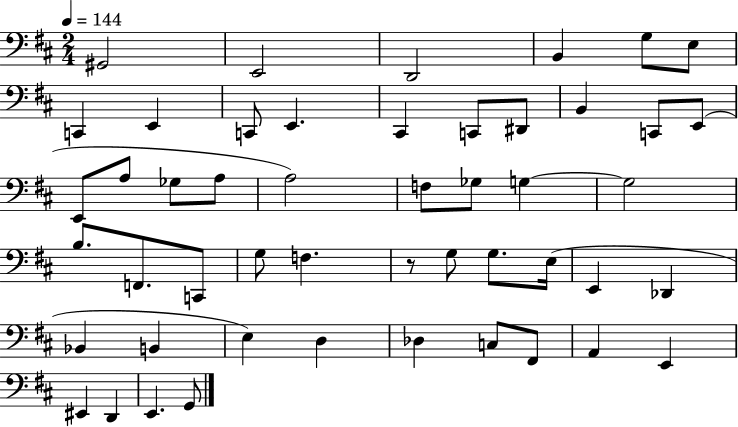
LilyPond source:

{
  \clef bass
  \numericTimeSignature
  \time 2/4
  \key d \major
  \tempo 4 = 144
  gis,2 | e,2 | d,2 | b,4 g8 e8 | \break c,4 e,4 | c,8 e,4. | cis,4 c,8 dis,8 | b,4 c,8 e,8( | \break e,8 a8 ges8 a8 | a2) | f8 ges8 g4~ | g2 | \break b8. f,8. c,8 | g8 f4. | r8 g8 g8. e16( | e,4 des,4 | \break bes,4 b,4 | e4) d4 | des4 c8 fis,8 | a,4 e,4 | \break eis,4 d,4 | e,4. g,8 | \bar "|."
}